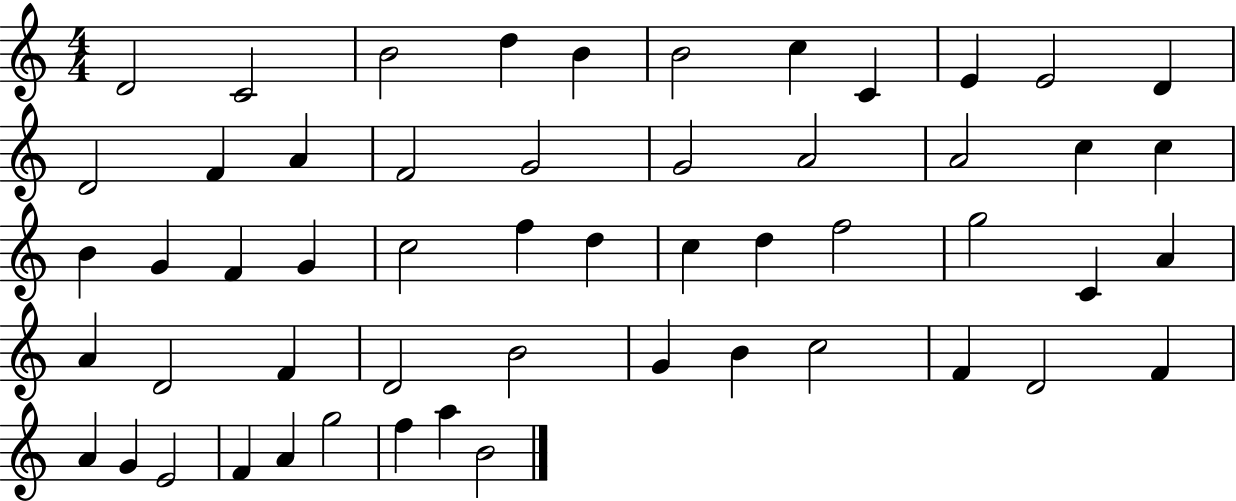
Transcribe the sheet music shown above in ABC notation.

X:1
T:
M:4/4
L:1/8
K:C
D4 C4 | B4 d2 B2 | B4 c2 C2 | E2 E4 D2 |
D4 F2 A2 | F4 G4 | G4 A4 | A4 c2 c2 |
B2 G2 F2 G2 | c4 f2 d2 | c2 d2 f4 | g4 C2 A2 |
A2 D4 F2 | D4 B4 | G2 B2 c4 | F2 D4 F2 |
A2 G2 E4 | F2 A2 g4 | f2 a2 B4 |]